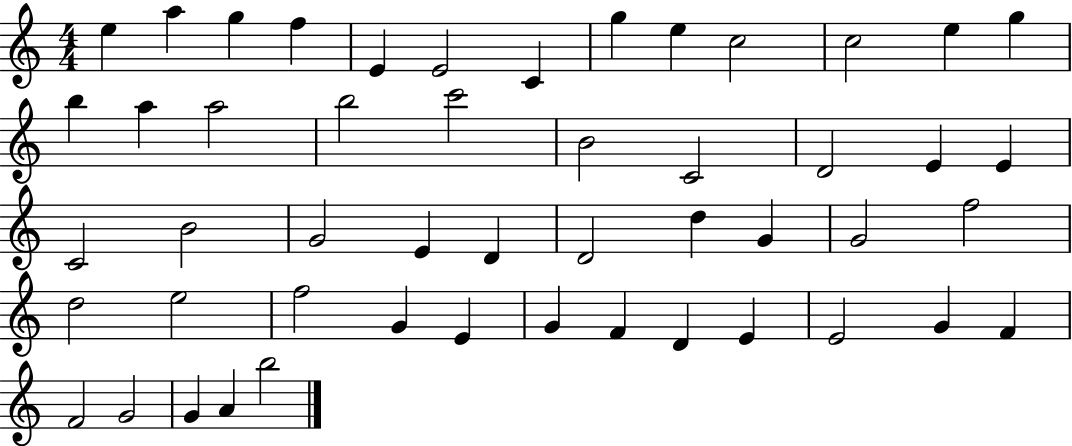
{
  \clef treble
  \numericTimeSignature
  \time 4/4
  \key c \major
  e''4 a''4 g''4 f''4 | e'4 e'2 c'4 | g''4 e''4 c''2 | c''2 e''4 g''4 | \break b''4 a''4 a''2 | b''2 c'''2 | b'2 c'2 | d'2 e'4 e'4 | \break c'2 b'2 | g'2 e'4 d'4 | d'2 d''4 g'4 | g'2 f''2 | \break d''2 e''2 | f''2 g'4 e'4 | g'4 f'4 d'4 e'4 | e'2 g'4 f'4 | \break f'2 g'2 | g'4 a'4 b''2 | \bar "|."
}